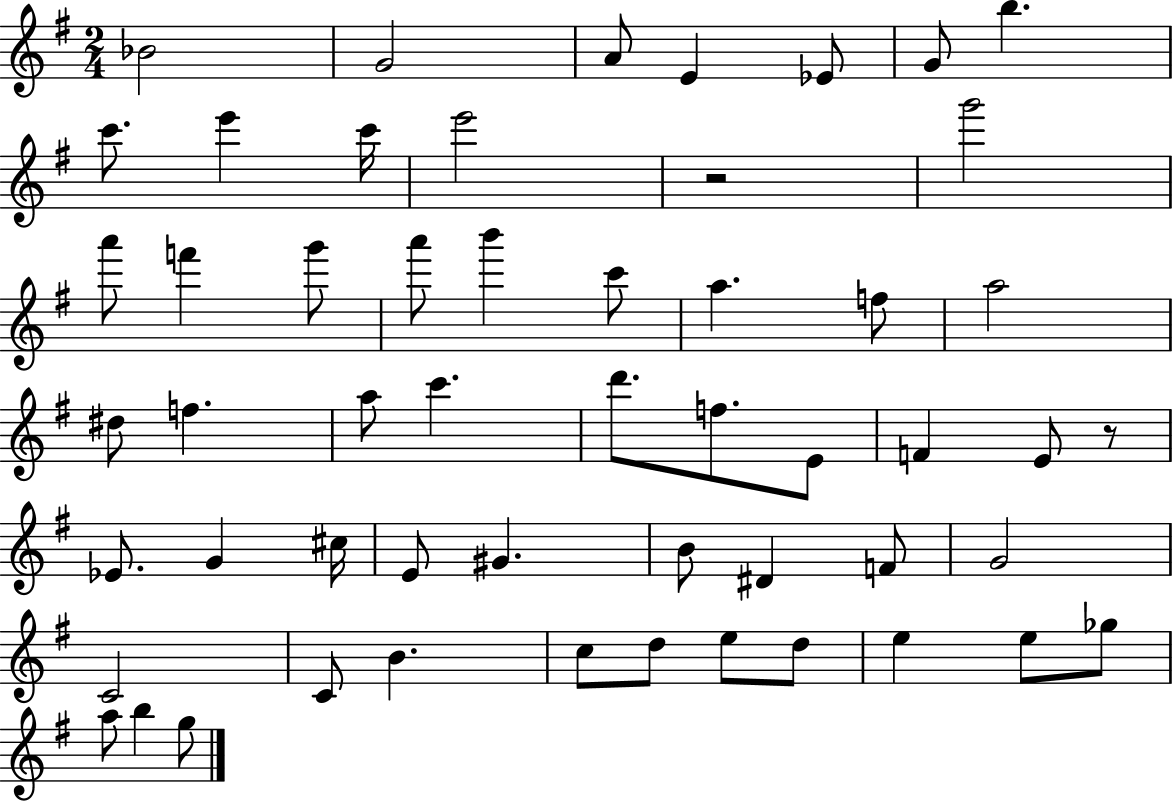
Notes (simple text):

Bb4/h G4/h A4/e E4/q Eb4/e G4/e B5/q. C6/e. E6/q C6/s E6/h R/h G6/h A6/e F6/q G6/e A6/e B6/q C6/e A5/q. F5/e A5/h D#5/e F5/q. A5/e C6/q. D6/e. F5/e. E4/e F4/q E4/e R/e Eb4/e. G4/q C#5/s E4/e G#4/q. B4/e D#4/q F4/e G4/h C4/h C4/e B4/q. C5/e D5/e E5/e D5/e E5/q E5/e Gb5/e A5/e B5/q G5/e